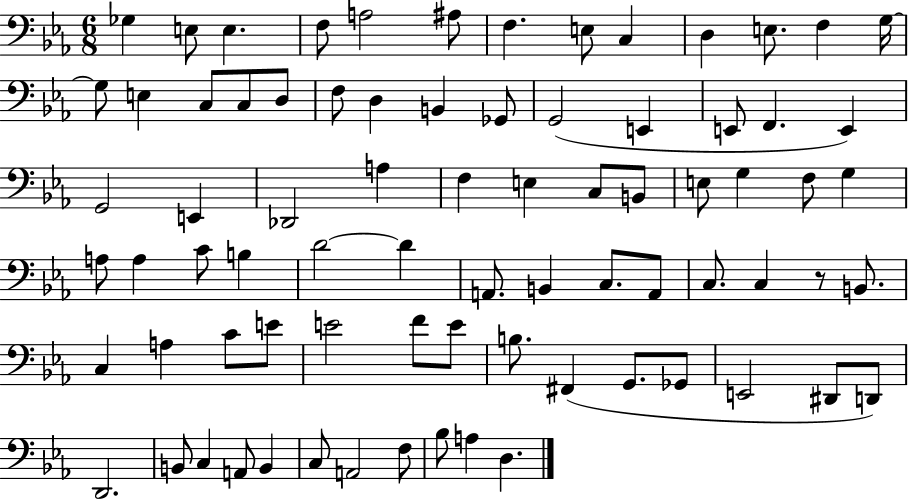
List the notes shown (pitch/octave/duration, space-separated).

Gb3/q E3/e E3/q. F3/e A3/h A#3/e F3/q. E3/e C3/q D3/q E3/e. F3/q G3/s G3/e E3/q C3/e C3/e D3/e F3/e D3/q B2/q Gb2/e G2/h E2/q E2/e F2/q. E2/q G2/h E2/q Db2/h A3/q F3/q E3/q C3/e B2/e E3/e G3/q F3/e G3/q A3/e A3/q C4/e B3/q D4/h D4/q A2/e. B2/q C3/e. A2/e C3/e. C3/q R/e B2/e. C3/q A3/q C4/e E4/e E4/h F4/e E4/e B3/e. F#2/q G2/e. Gb2/e E2/h D#2/e D2/e D2/h. B2/e C3/q A2/e B2/q C3/e A2/h F3/e Bb3/e A3/q D3/q.